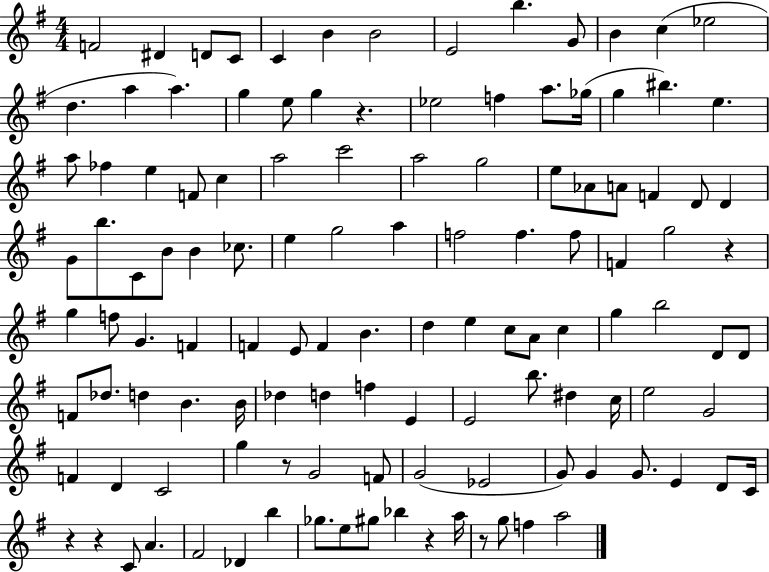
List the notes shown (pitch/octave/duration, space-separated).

F4/h D#4/q D4/e C4/e C4/q B4/q B4/h E4/h B5/q. G4/e B4/q C5/q Eb5/h D5/q. A5/q A5/q. G5/q E5/e G5/q R/q. Eb5/h F5/q A5/e. Gb5/s G5/q B#5/q. E5/q. A5/e Fb5/q E5/q F4/e C5/q A5/h C6/h A5/h G5/h E5/e Ab4/e A4/e F4/q D4/e D4/q G4/e B5/e. C4/e B4/e B4/q Cb5/e. E5/q G5/h A5/q F5/h F5/q. F5/e F4/q G5/h R/q G5/q F5/e G4/q. F4/q F4/q E4/e F4/q B4/q. D5/q E5/q C5/e A4/e C5/q G5/q B5/h D4/e D4/e F4/e Db5/e. D5/q B4/q. B4/s Db5/q D5/q F5/q E4/q E4/h B5/e. D#5/q C5/s E5/h G4/h F4/q D4/q C4/h G5/q R/e G4/h F4/e G4/h Eb4/h G4/e G4/q G4/e. E4/q D4/e C4/s R/q R/q C4/e A4/q. F#4/h Db4/q B5/q Gb5/e. E5/e G#5/e Bb5/q R/q A5/s R/e G5/e F5/q A5/h